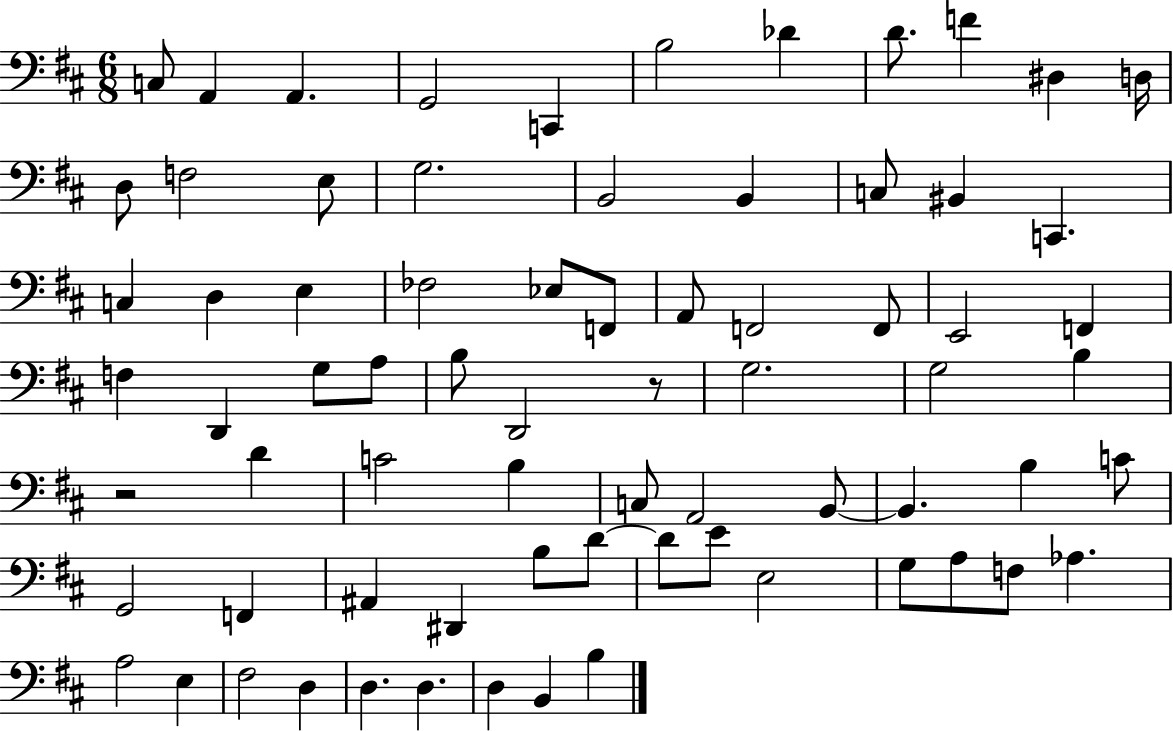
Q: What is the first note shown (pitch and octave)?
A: C3